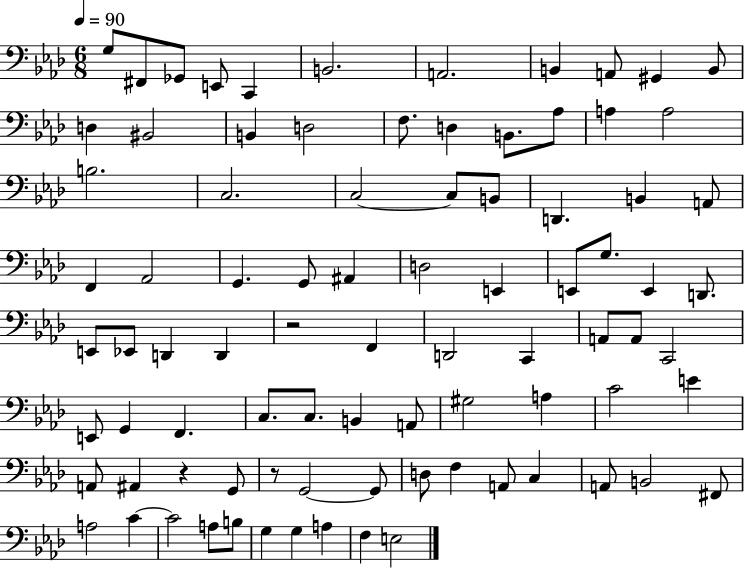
X:1
T:
M:6/8
L:1/8
Q:1/4=90
K:Ab clef=bass
G, ^F,, _G,, =E,, C,,2 | =B,,6 | =A,,6 | =B,,2 =A,, ^G,,2 =B,, |
=D,2 ^B,,4 | =B,,2 =D,4 | F,3/2 =D,2 =B,,3/2 A, | =A,2 =A,4 |
=B,6 | C,6 | C,4- C, =B,, | =D,,3 =B,,2 =A,, |
F,,2 A,,4 | G,,3 G,, ^A,,2 | =D,4 =E,,2 | =E,, G,3/2 =E,,2 =D,,3/2 |
=E,, _E,, =D,,2 =D,,2 | z4 F,,2 | =D,,4 C,,2 | =A,, =A,, C,,4 |
=E,, G,,2 F,,3 | C,3/2 C,3/2 =B,,2 =A,, | ^G,4 =A,2 | C4 =E2 |
=A,, ^A,,2 z2 G,, | z G,,4- G,, | =D, F,2 =A,, C,2 | =A,, =B,,4 ^F,, |
=A,4 C2- | C4 =A, =B, | G,2 G,2 =A,2 | F,2 =E,4 |]